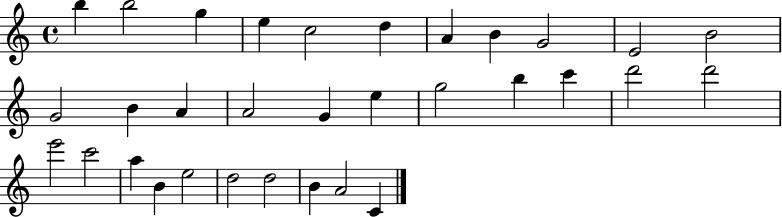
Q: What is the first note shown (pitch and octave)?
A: B5